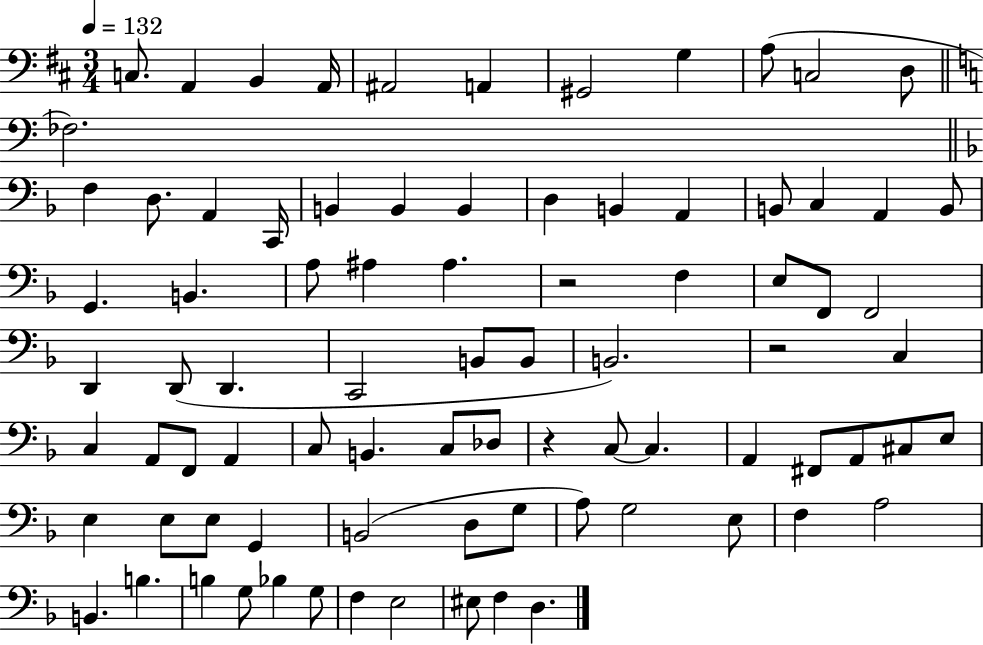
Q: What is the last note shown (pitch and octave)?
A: D3